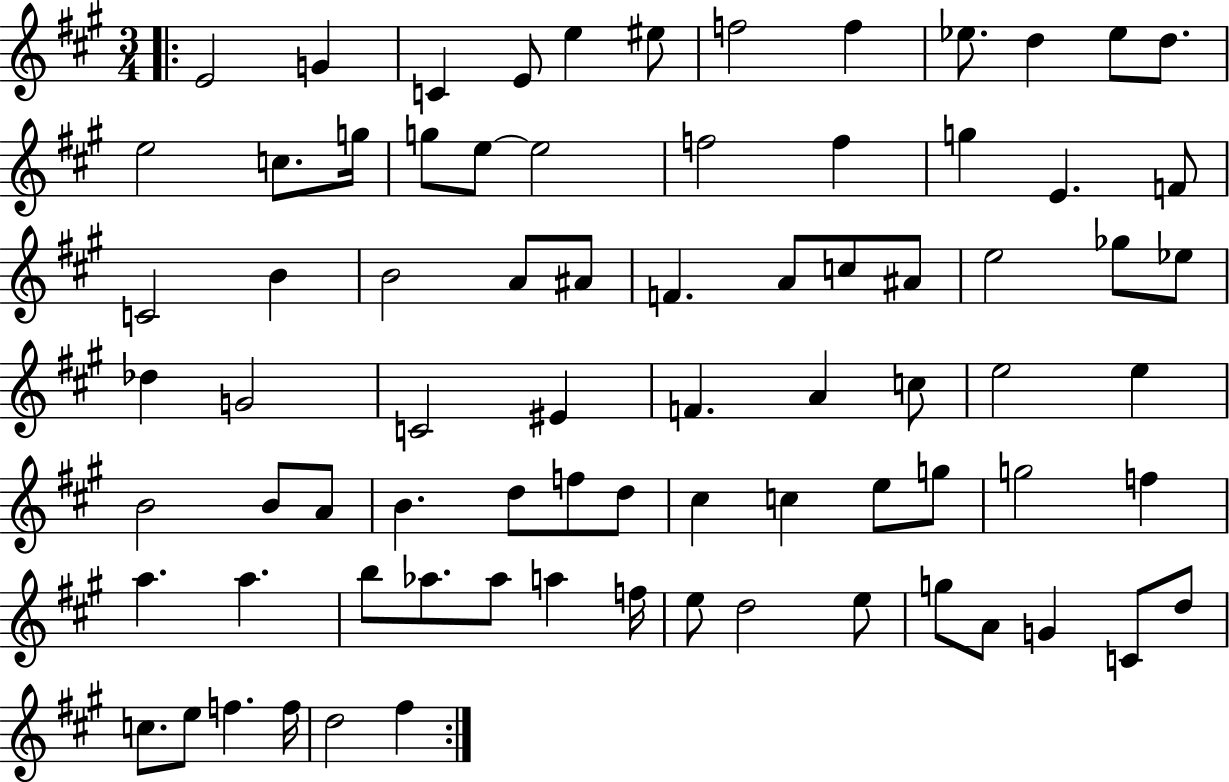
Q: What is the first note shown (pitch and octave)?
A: E4